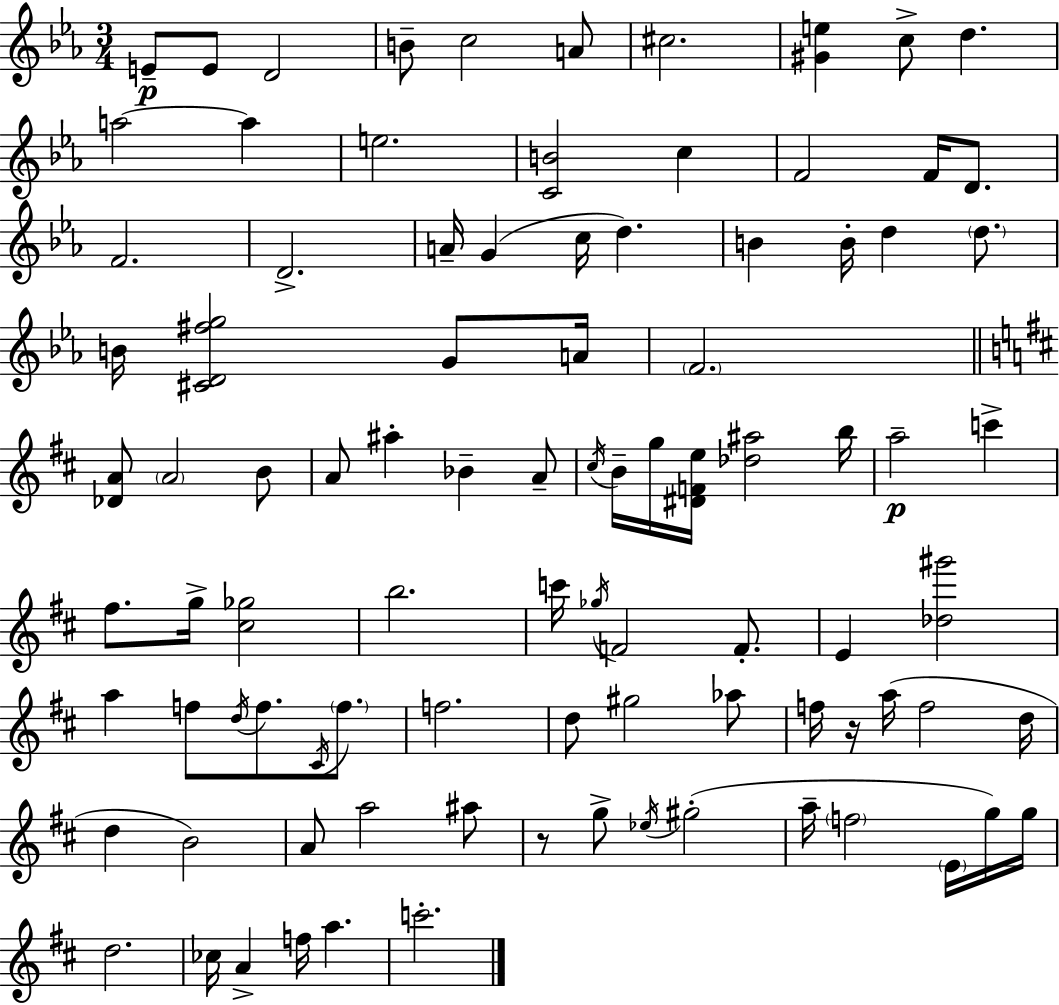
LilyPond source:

{
  \clef treble
  \numericTimeSignature
  \time 3/4
  \key ees \major
  e'8--\p e'8 d'2 | b'8-- c''2 a'8 | cis''2. | <gis' e''>4 c''8-> d''4. | \break a''2~ a''4 | e''2. | <c' b'>2 c''4 | f'2 f'16 d'8. | \break f'2. | d'2.-> | a'16-- g'4( c''16 d''4.) | b'4 b'16-. d''4 \parenthesize d''8. | \break b'16 <cis' d' fis'' g''>2 g'8 a'16 | \parenthesize f'2. | \bar "||" \break \key d \major <des' a'>8 \parenthesize a'2 b'8 | a'8 ais''4-. bes'4-- a'8-- | \acciaccatura { cis''16 } b'16-- g''16 <dis' f' e''>16 <des'' ais''>2 b''16 | a''2--\p c'''4-> | \break fis''8. g''16-> <cis'' ges''>2 | b''2. | c'''16 \acciaccatura { ges''16 } f'2 f'8.-. | e'4 <des'' gis'''>2 | \break a''4 f''8 \acciaccatura { d''16 } f''8. \acciaccatura { cis'16 } \parenthesize f''8. | f''2. | d''8 gis''2 aes''8 | f''16 r16 a''16( f''2 d''16 | \break d''4 b'2) | a'8 a''2 ais''8 | r8 g''8-> \acciaccatura { ees''16 } gis''2-.( | a''16-- \parenthesize f''2 \parenthesize e'16 g''16) g''16 | \break d''2. | ces''16 a'4-> f''16 a''4. | c'''2.-. | \bar "|."
}